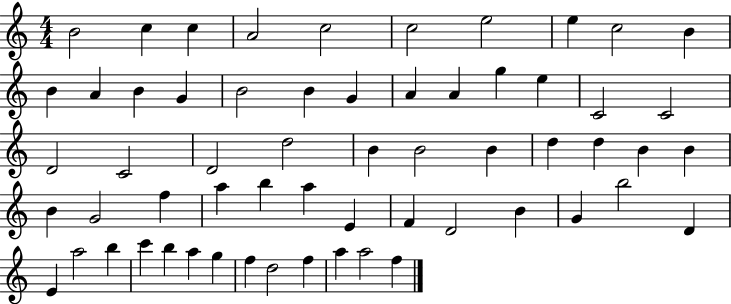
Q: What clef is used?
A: treble